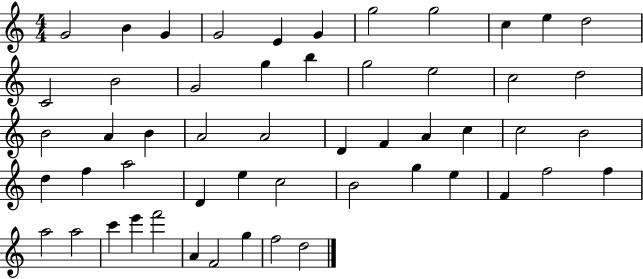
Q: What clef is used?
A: treble